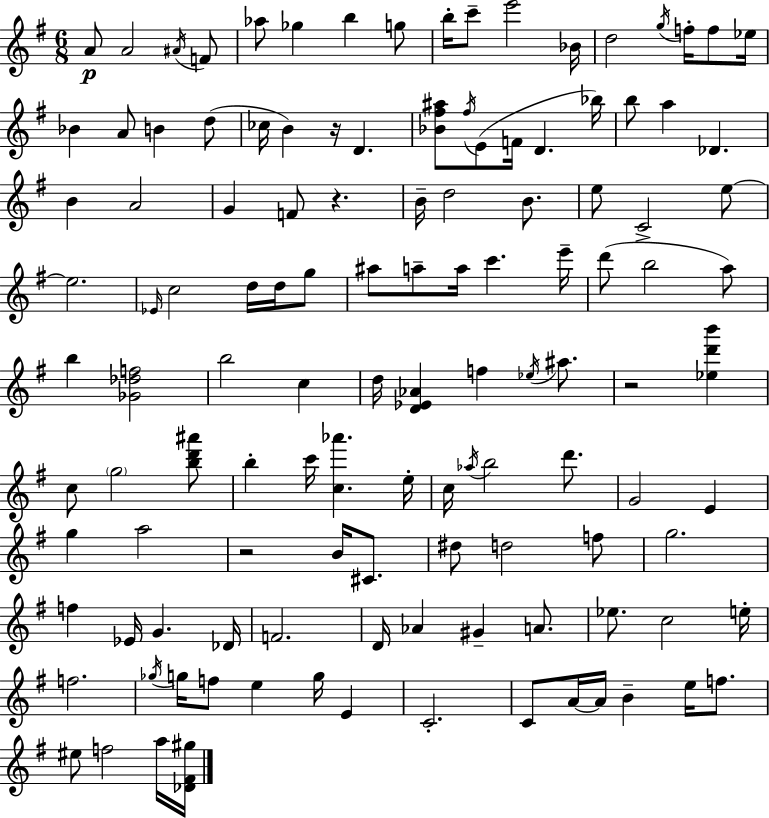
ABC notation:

X:1
T:
M:6/8
L:1/8
K:Em
!p!A A4 {/^A/2} =F | _a _g2 b2 =g | .b/2 !tenuto!c' e'4 _B/2 | d4 {/g/2} .=f/2 =f _e/2 |
_B2 A =B2 (d | _c/2 B2) z/2 D3 | [_Bf^a] {/f/2} (E =F/2 D3 _b/2) | b a2 _D3 |
B2 A4 | G2 =F z3 | !tenuto!B/2 d4 B3/2 | e !accent!C4 e- |
e6 | {_E/2} c4 d/2 d/2 g | ^a !tenuto!=a =a/2 c'3 !tenuto!e'/2 | (d' b4 a) |
b2 [_G_d=f]4 | b4 c2 | d/2 [D_E_A]2 =f2 {/_e/2} ^a3/2 | z4 [_ed'b']2 |
c g4 [bd'^a'] | .b2 c'/2 [c_a']3 .e/2 | c/2 {/_a/2} b4 d'3/2 | G4 E2 |
g2 a4 | z4 B/2 ^C3/2 | ^d =d4 =f | g6 |
=f2 _E/2 G3 _D/2 | =F6 | D/2 _A2 !tenuto!^G2 =A3/2 | _e3/2 c4 .=e/2 |
=f6 | {/_g/2} =g/2 =f e2 =g/2 E2 | .C6 | C A/2- A/2 !tenuto!B2 e/2 =f3/2 |
^e =f4 a/2 [_D^F^g]/2 |]